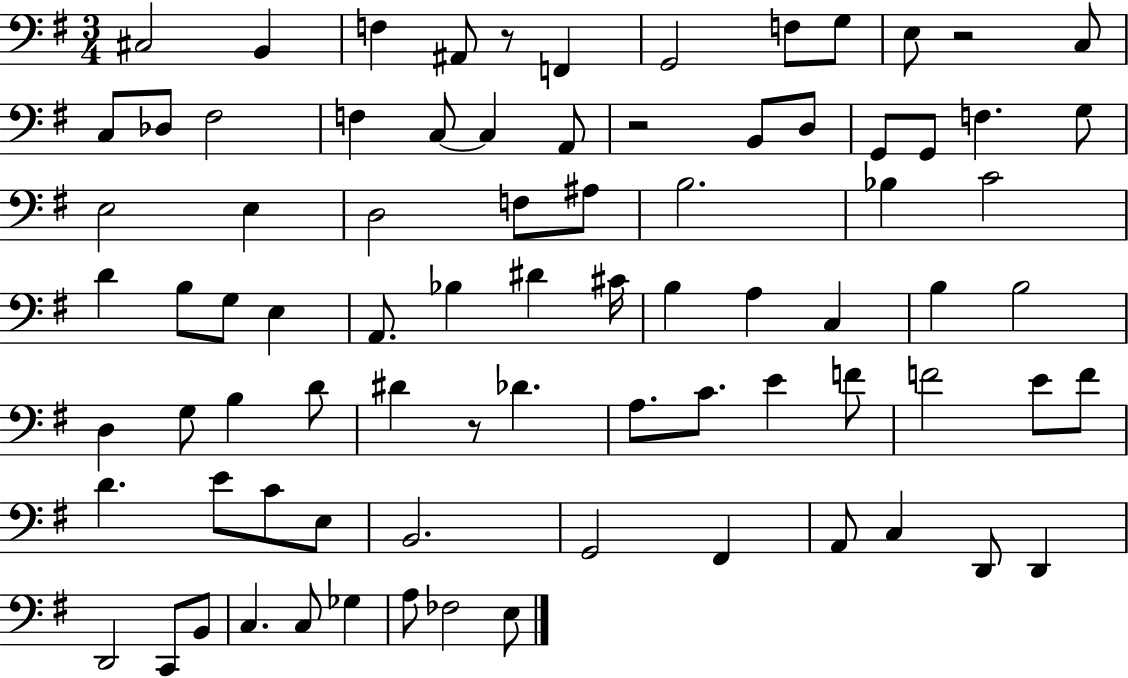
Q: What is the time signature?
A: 3/4